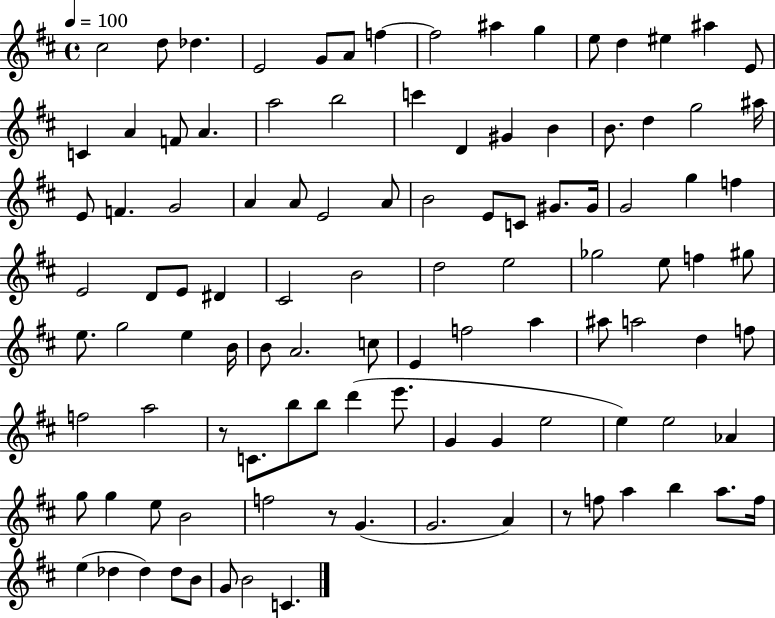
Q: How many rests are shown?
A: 3